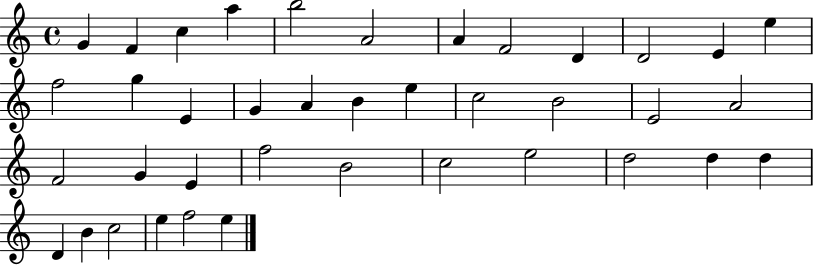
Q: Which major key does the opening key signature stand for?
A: C major